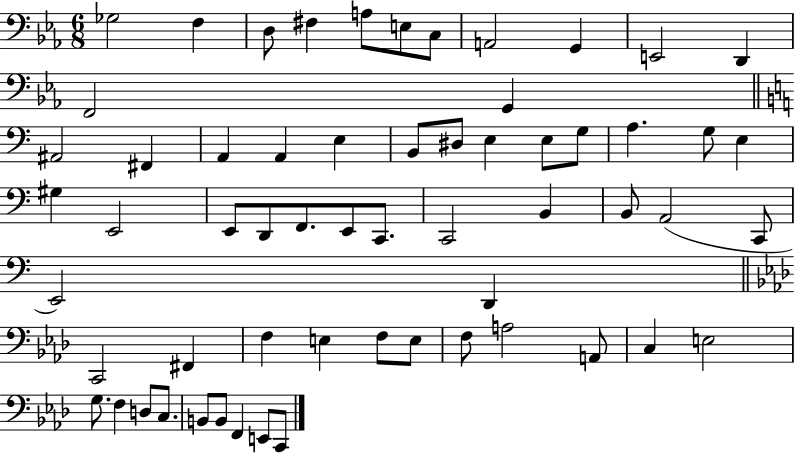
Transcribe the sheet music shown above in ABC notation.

X:1
T:
M:6/8
L:1/8
K:Eb clef=bass
_G,4 F,2 | D, ^F,2 =A, =E, C, | =A,,4 G,,2 | =E,,4 D,,2 |
F,,4 G,,2 ||
K:C clef=bass
^A,,4 ^F,,2 | A,,2 A,,2 E,2 | B,, ^D, E,2 E, G, | A,3 G, E,2 |
^G,2 E,,4 | E,, D,, F,,3/2 E,, C,,3/2 | C,,4 B,,2 | B,, (A,,4 C,, |
E,,4) D,,2 ||
K:Ab clef=bass
C,,4 ^F,,2 | F,2 =E,2 F, =E, | F, =A,4 =A,, | C,2 =E,4 |
G,3/2 F,2 =D, C,3/2 | =B,, =B,, F,,2 =E,, C,, |]